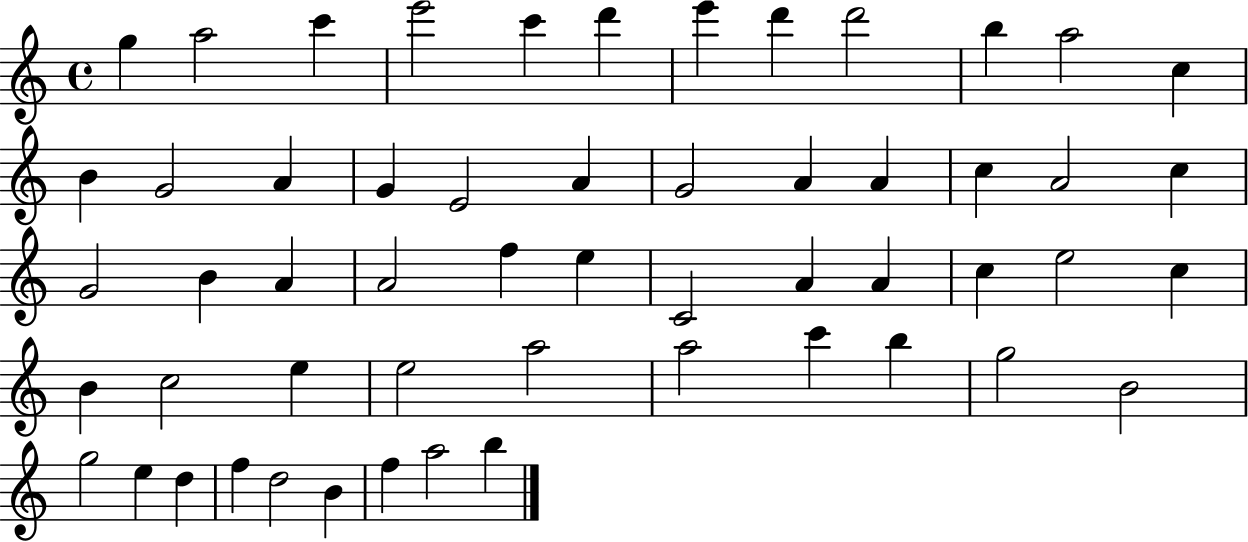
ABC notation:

X:1
T:
M:C
L:1/8
K:C
g2 a4 c'2 | e'4 c'2 d'2 | e'2 d'2 d'4 | b2 a4 c2 |
B2 G4 A2 | G2 E4 A2 | G4 A2 A2 | c2 A4 c2 |
G4 B2 A2 | A4 f2 e2 | C4 A2 A2 | c2 e4 c2 |
B2 c4 e2 | e4 a4 | a4 c'2 b2 | g4 B4 |
g4 e2 d2 | f2 d4 B2 | f2 a4 b2 |]